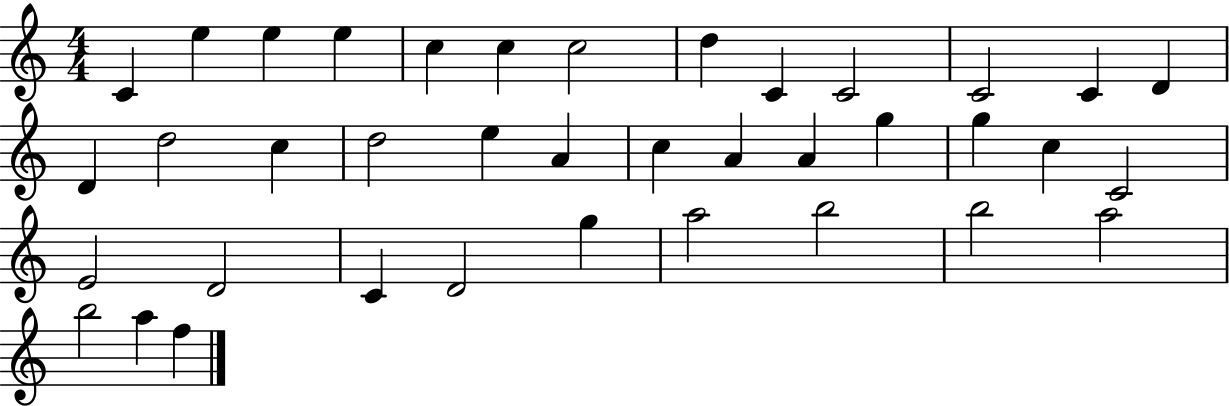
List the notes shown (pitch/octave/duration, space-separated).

C4/q E5/q E5/q E5/q C5/q C5/q C5/h D5/q C4/q C4/h C4/h C4/q D4/q D4/q D5/h C5/q D5/h E5/q A4/q C5/q A4/q A4/q G5/q G5/q C5/q C4/h E4/h D4/h C4/q D4/h G5/q A5/h B5/h B5/h A5/h B5/h A5/q F5/q